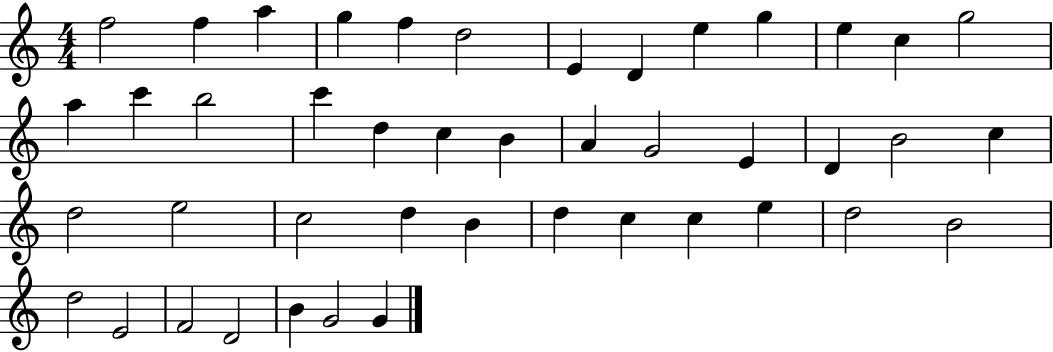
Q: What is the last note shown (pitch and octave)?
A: G4